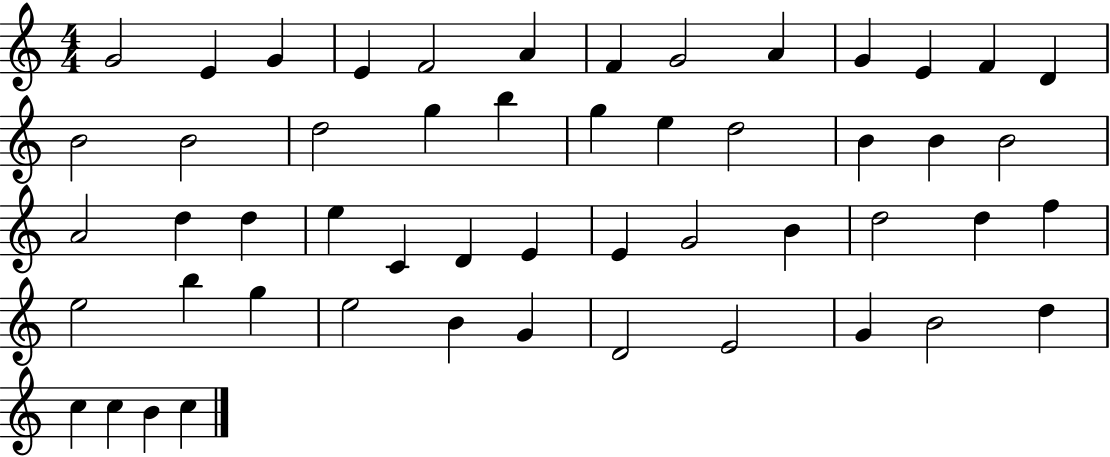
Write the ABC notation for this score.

X:1
T:
M:4/4
L:1/8
K:C
G4 E2 G2 | E2 F4 A2 | F2 G4 A2 | G2 E2 F2 D2 |
B4 B4 | d4 g2 b2 | g2 e2 d4 | B2 B2 B4 |
A4 d2 d2 | e2 C2 D2 E2 | E2 G4 B2 | d4 d2 f2 |
e4 b2 g2 | e4 B2 G2 | D4 E4 | G2 B4 d2 |
c2 c2 B2 c2 |]